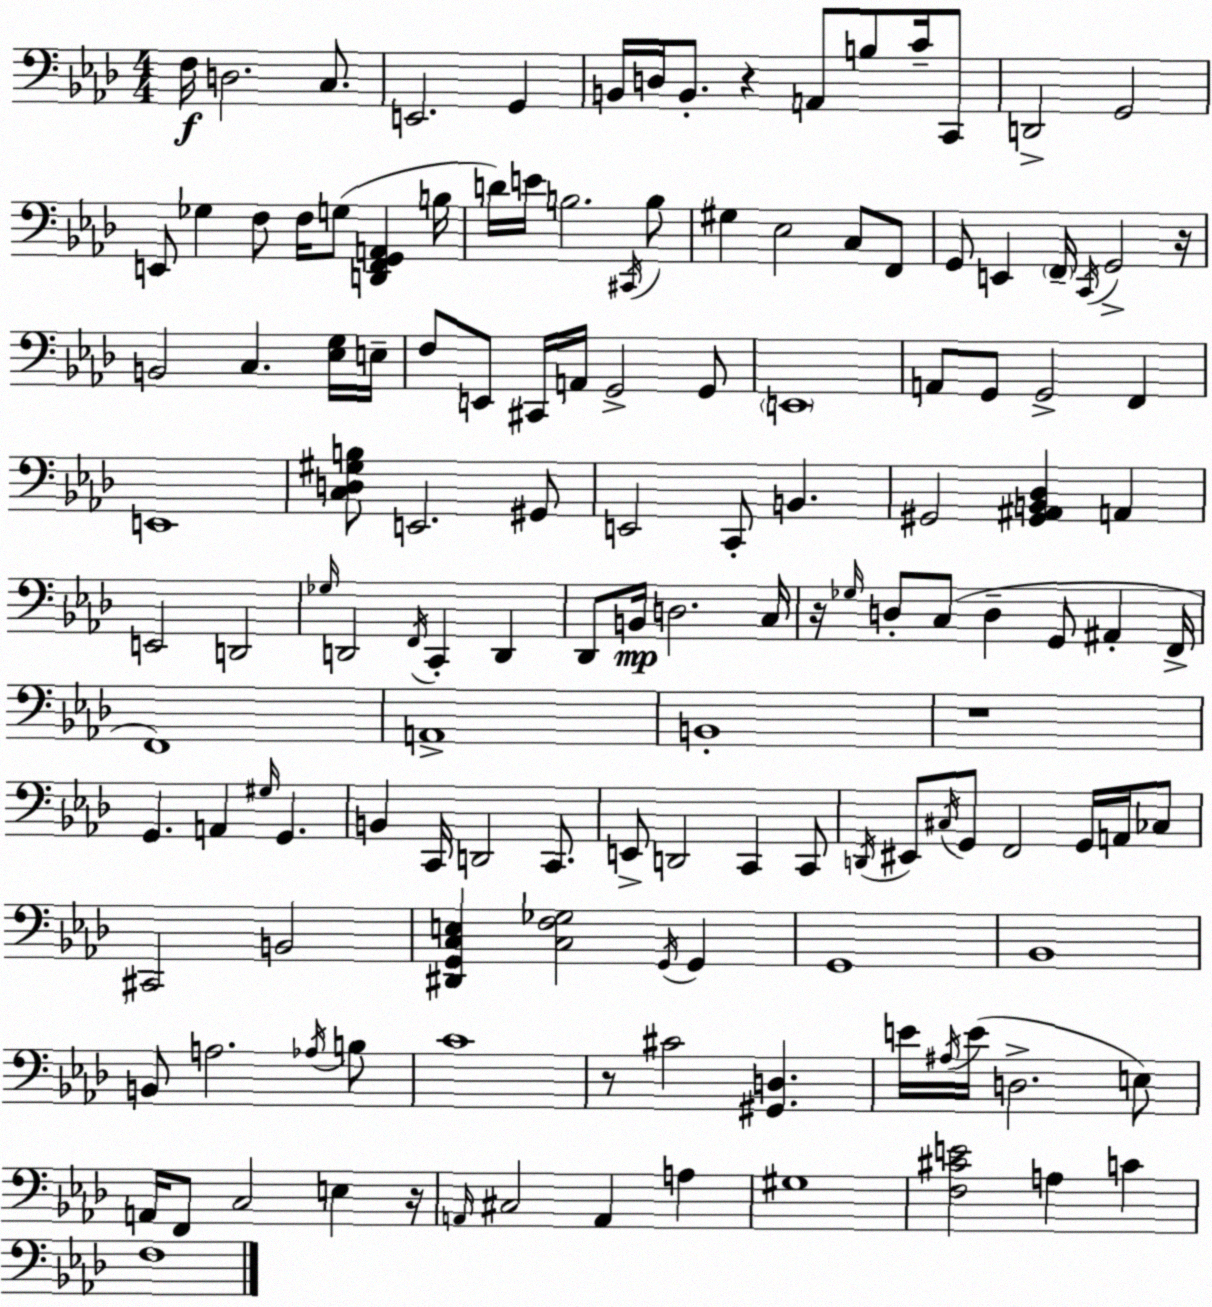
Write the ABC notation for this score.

X:1
T:
M:4/4
L:1/8
K:Ab clef=bass
!f!F,/2 =D,6 C,3/2 | =E,,6 G,,2 | =B,,/2 =D,/2 .=B,,3/2 z2 =A,, =B, !tenuto!C/2 C,, | !accent!=D,,4 G,,4 |
=E,, _G,2 F, F,/2 (=G, [=D,,F,,=G,,=A,,]2 =B,/2 | =D/2) =E/2 =B,6 {/^C,,/2} =B, | ^G,2 E,4 C, F,, | G,, =E,,2 !tenuto!F,,/2 {/C,,/2} !accent!G,,4 z/2 |
=B,,4 C,3 [E,G,]/2 !tenuto!=E,/2 | F, =E,, ^C,,/2 =A,,/2 !accent!G,,4 G,, | =E,,8 | =A,, G,, !accent!G,,4 F,,2 |
=E,,8 | [C,=D,^G,=B,] =E,,6 ^G,, | =E,,4 .C,, =B,,3 | ^G,,4 [^G,,^A,,=B,,D,]2 =A,,2 |
=E,,4 =D,,4 | {_G,/2} =D,,4 {/F,,/2} .C,,2 =D,,2 | D,, !mp!=B,,/2 =D,6 C,/2 | z/2 {_G,/2} .=D, (C, !tenuto!=D,2 =G,, .^A,,2 !accent!F,,/2 |
F,,8) | !accent!=A,,8 | .=B,,8 | z8 |
G,,3 =A,,2 {^G,/2} =G,,3 | =B,,2 C,,/2 =D,,4 C,,3/2 | !accent!=E,, =D,,4 C,,2 C,, | {/=D,,/2} ^E,, {/^C,/2} G,, F,,4 G,,/2 =A,,/2 _C, |
^C,,4 =B,,4 | [^D,,G,,C,=E,]2 [C,F,_G,]4 {/=G,,/2} =G,,2 | G,,8 | B,,8 |
=B,, =A,6 {/_A,/2} =B, | C8 | z ^C4 [^G,,=D,]3 | =E/2 {/^A,/2} (=E/2 !accent!=D,6 =E,) |
=A,,/2 F,, C,4 =E,2 z/2 | {=A,,/2} ^C,4 =A,,2 =A,2 | ^G,8 | [F,^C=E]4 =A,2 =C2 |
F,8 |]